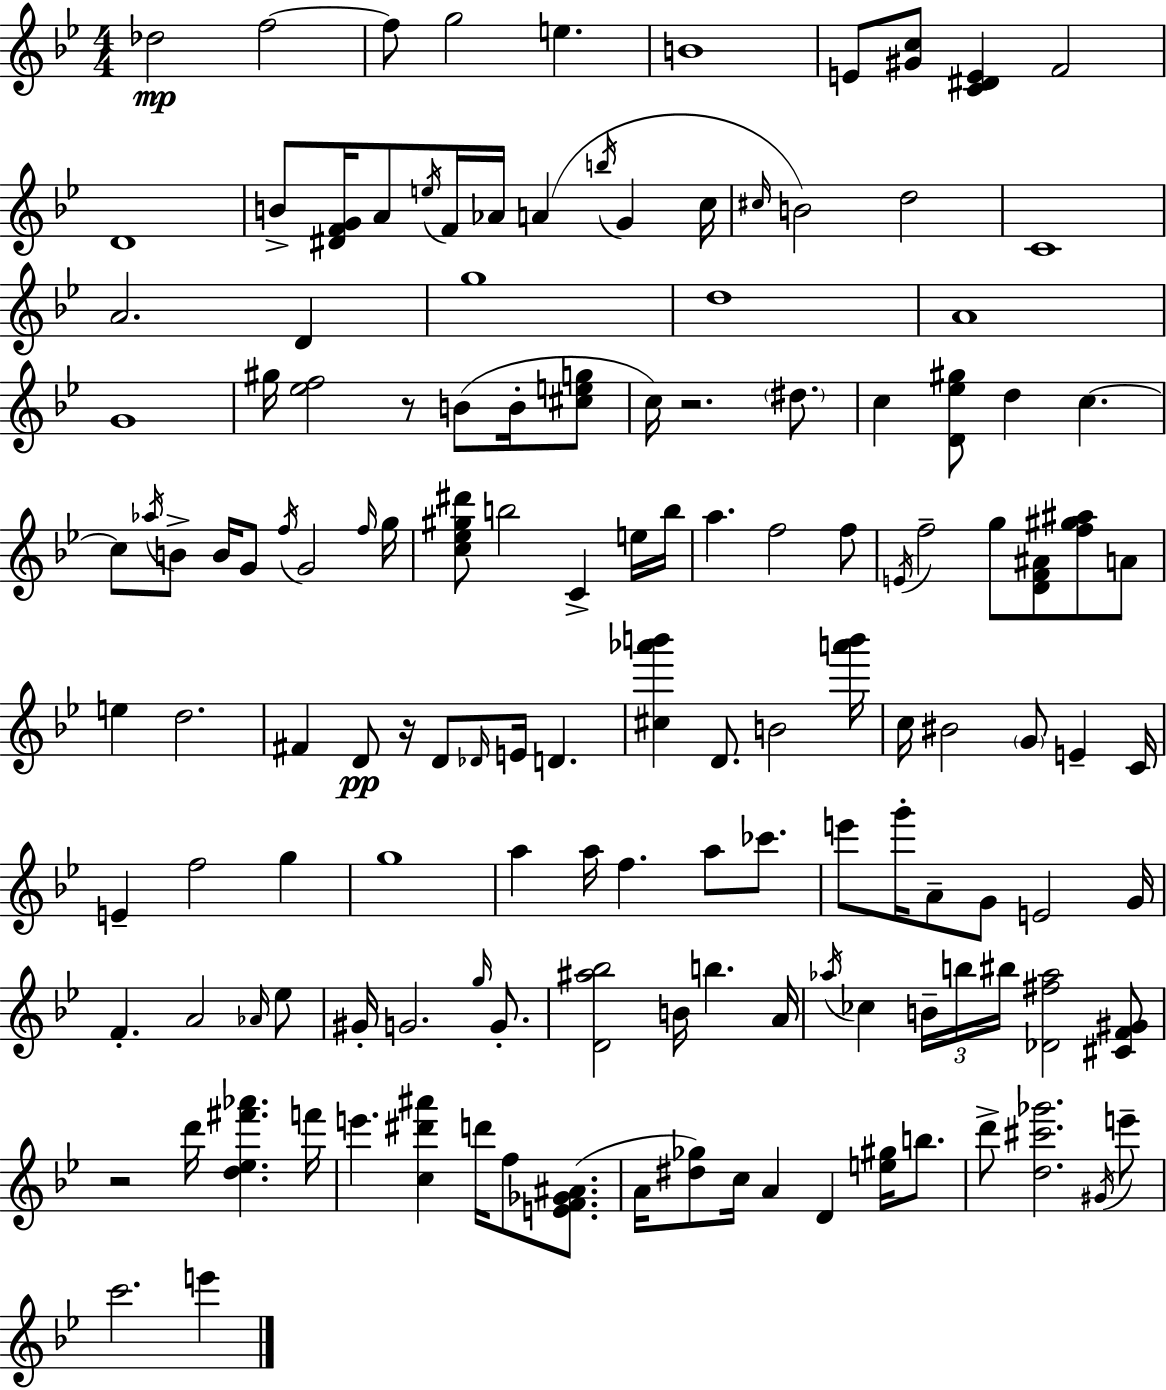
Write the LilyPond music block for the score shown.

{
  \clef treble
  \numericTimeSignature
  \time 4/4
  \key g \minor
  des''2\mp f''2~ | f''8 g''2 e''4. | b'1 | e'8 <gis' c''>8 <c' dis' e'>4 f'2 | \break d'1 | b'8-> <dis' f' g'>16 a'8 \acciaccatura { e''16 } f'16 aes'16 a'4( \acciaccatura { b''16 } g'4 c''16 | \grace { cis''16 }) b'2 d''2 | c'1 | \break a'2. d'4 | g''1 | d''1 | a'1 | \break g'1 | gis''16 <ees'' f''>2 r8 b'8( b'16-. <cis'' e'' g''>8 | c''16) r2. \parenthesize dis''8. | c''4 <d' ees'' gis''>8 d''4 c''4.~ | \break c''8 \acciaccatura { aes''16 } b'8-> b'16 g'8 \acciaccatura { f''16 } g'2 \grace { f''16 } g''16 | <c'' ees'' gis'' dis'''>8 b''2 c'4-> e''16 b''16 | a''4. f''2 f''8 | \acciaccatura { e'16 } f''2-- g''8 <d' f' ais'>8 <f'' gis'' ais''>8 a'8 | \break e''4 d''2. | fis'4 d'8\pp r16 d'8 \grace { des'16 } e'16 d'4. | <cis'' aes''' b'''>4 d'8. b'2 <a''' b'''>16 | c''16 bis'2 \parenthesize g'8 e'4-- c'16 | \break e'4-- f''2 g''4 | g''1 | a''4 a''16 f''4. a''8 ces'''8. | e'''8 g'''16-. a'8-- g'8 e'2 g'16 | \break f'4.-. a'2 \grace { aes'16 } ees''8 | gis'16-. g'2. \grace { g''16 } g'8.-. | <d' ais'' bes''>2 b'16 b''4. a'16 | \acciaccatura { aes''16 } ces''4 \tuplet 3/2 { b'16-- b''16 bis''16 } <des' fis'' aes''>2 <cis' f' gis'>8 | \break r2 d'''16 <d'' ees'' fis''' aes'''>4. f'''16 | e'''4. <c'' dis''' ais'''>4 d'''16 f''8 <e' f' ges' ais'>8.( | a'16 <dis'' ges''>8) c''16 a'4 d'4 <e'' gis''>16 b''8. | d'''8-> <d'' cis''' ges'''>2. \acciaccatura { gis'16 } e'''8-- | \break c'''2. e'''4 | \bar "|."
}